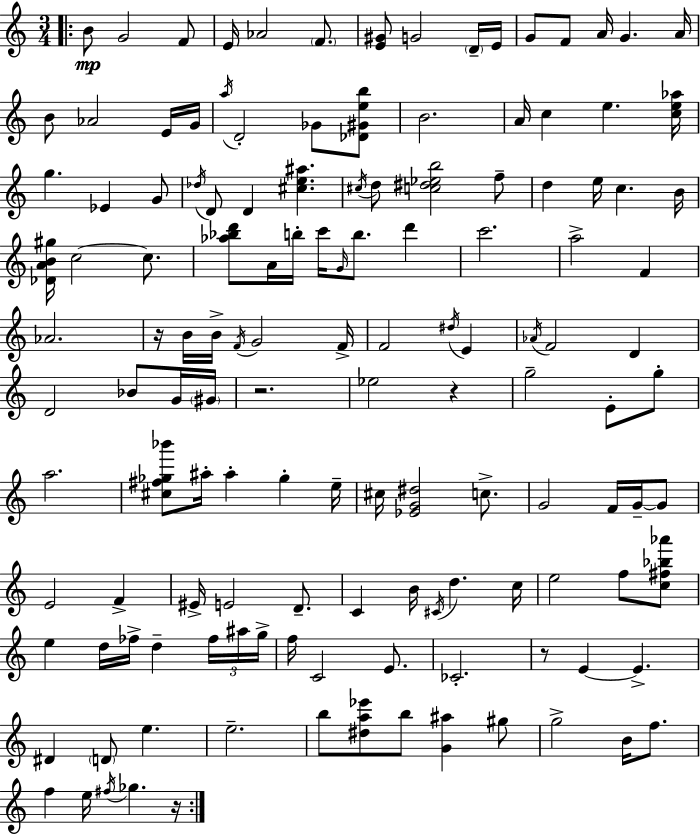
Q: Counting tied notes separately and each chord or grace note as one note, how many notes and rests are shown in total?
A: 136